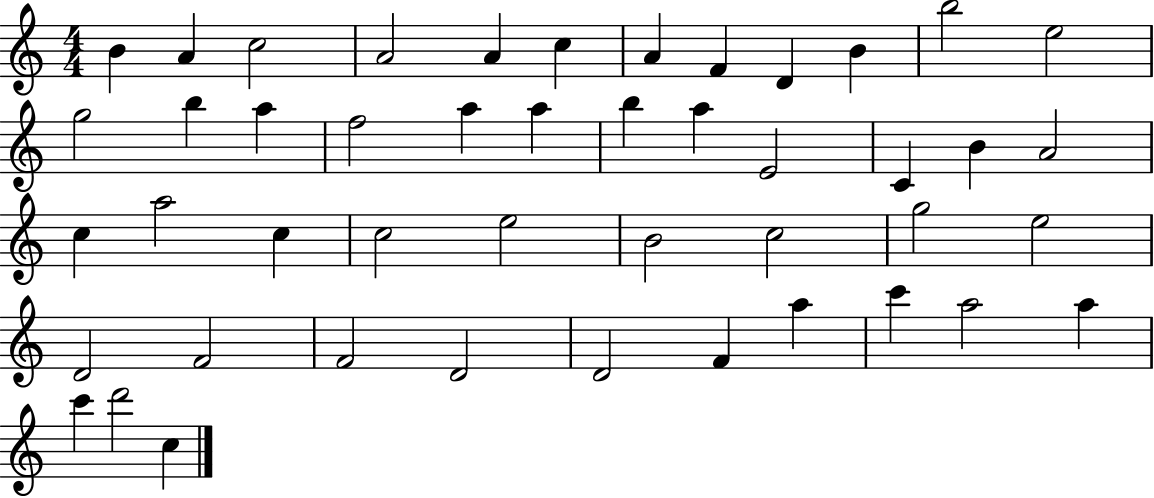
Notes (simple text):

B4/q A4/q C5/h A4/h A4/q C5/q A4/q F4/q D4/q B4/q B5/h E5/h G5/h B5/q A5/q F5/h A5/q A5/q B5/q A5/q E4/h C4/q B4/q A4/h C5/q A5/h C5/q C5/h E5/h B4/h C5/h G5/h E5/h D4/h F4/h F4/h D4/h D4/h F4/q A5/q C6/q A5/h A5/q C6/q D6/h C5/q